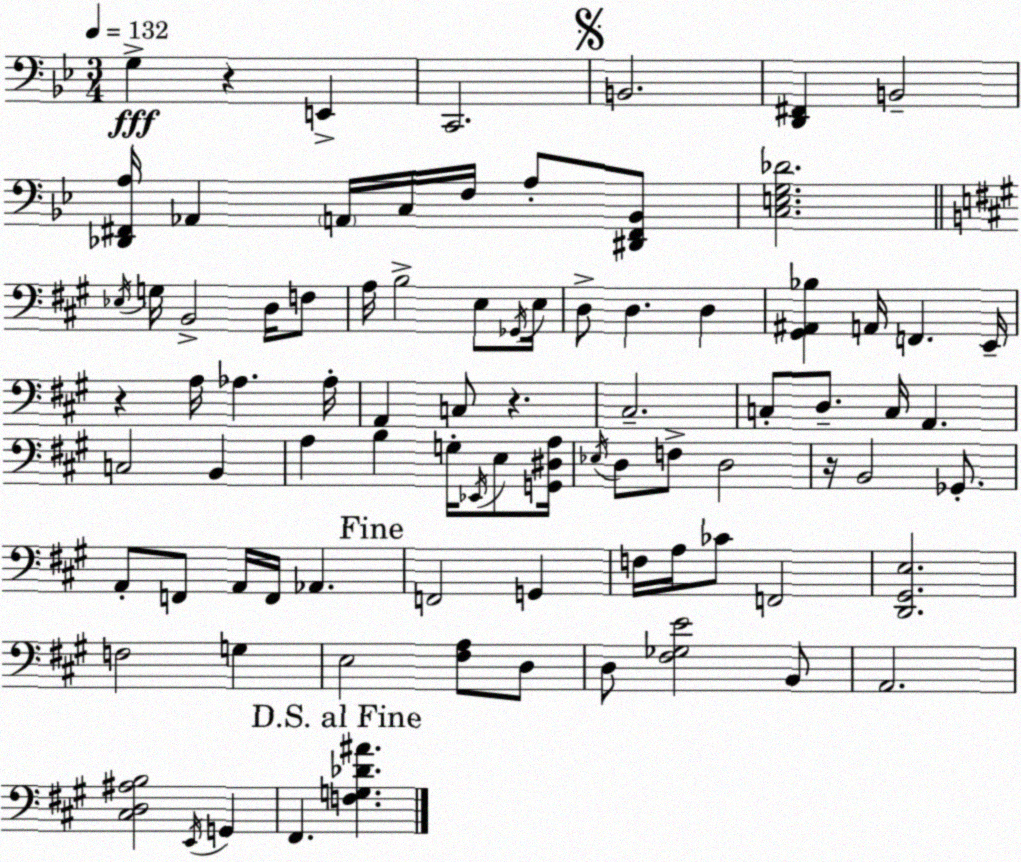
X:1
T:
M:3/4
L:1/8
Q:1/4=132
K:Bb clef=bass
!fff!!accent!G,2 z2 !accent!=E,,2 | C,,6 !segno!| =B,,6 | [D,,^F,,]2 !tenuto!=B,,4 |
[_D,,^F,,A,]/2 _A,,2 =A,,/2 C,/2 =F,/2 .=A, [^D,,^F,,B,,] | [C,=E,G,_D]6 ||
K:A clef=bass
{/_E,/2} =G,/2 !accent!B,,4 D,/2 =F, | A,/2 !accent!B,4 E, {/_G,,/2} E,/2 | !accent!D, D,3 D,2 | [G,,^A,,_B,]2 =A,,/2 =F,,3 !tenuto!E,,/2 |
z2 A,/2 _A,3 ._A,/2 | A,,2 =C, z3 | !tenuto!C,6 | .=C, !tenuto!D,3/2 =C,/2 A,,3 |
=C,4 B,,2 | A,2 B,2 .=G,/2 {/_E,,/2} =E, [=G,,^D,A,]/2 | {/_E,/2} D, !accent!=F, D,4 | z/2 B,,4 ._G,,3/2 |
.A,, =F,, A,,/2 =F,,/2 _A,,3 "^Fine"| =F,,4 =G,,2 | =F,/2 A,/2 _C =F,,4 | [D,,G,,E,]6 |
=F,4 =G,2 | E,4 [F,A,] D, | D, [F,_G,E]4 B,, | A,,6 |
[C,D,^A,B,]4 {/E,,/2} =G,,2 | F,,3 [=F,=G,_D^A]3 "^D.S. al Fine"|]